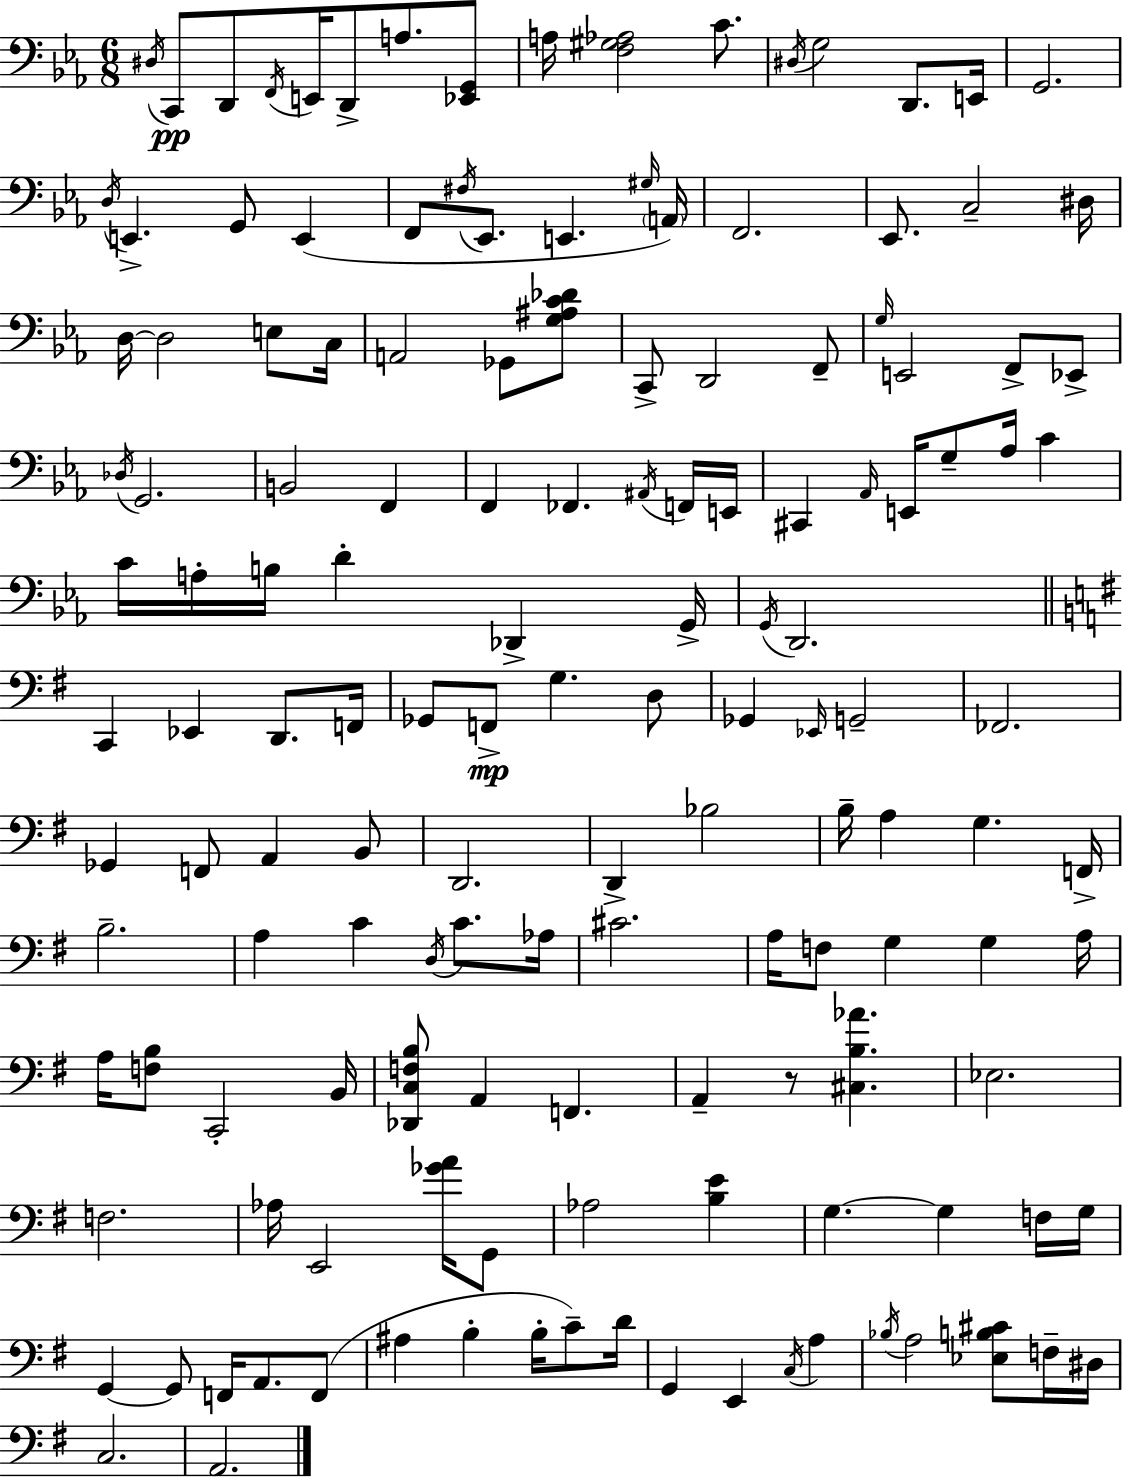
{D#3/s} C2/e D2/e {F2/s} E2/s D2/e A3/e. [Eb2,G2]/e A3/s [F3,G#3,Ab3]/h C4/e. {D#3/s} G3/h D2/e. E2/s G2/h. {D3/s} E2/q. G2/e E2/q F2/e {F#3/s} Eb2/e. E2/q. {G#3/s} A2/s F2/h. Eb2/e. C3/h D#3/s D3/s D3/h E3/e C3/s A2/h Gb2/e [G3,A#3,C4,Db4]/e C2/e D2/h F2/e {G3/s} E2/h F2/e Eb2/e {Db3/s} G2/h. B2/h F2/q F2/q Fb2/q. {A#2/s} F2/s E2/s C#2/q {Ab2/s} E2/s G3/e Ab3/s C4/q C4/s A3/s B3/s D4/q Db2/q G2/s {G2/s} D2/h. C2/q Eb2/q D2/e. F2/s Gb2/e F2/e G3/q. D3/e Gb2/q {Eb2/s} G2/h Fb2/h. Gb2/q F2/e A2/q B2/e D2/h. D2/q Bb3/h B3/s A3/q G3/q. F2/s B3/h. A3/q C4/q {D3/s} C4/e. Ab3/s C#4/h. A3/s F3/e G3/q G3/q A3/s A3/s [F3,B3]/e C2/h B2/s [Db2,C3,F3,B3]/e A2/q F2/q. A2/q R/e [C#3,B3,Ab4]/q. Eb3/h. F3/h. Ab3/s E2/h [Gb4,A4]/s G2/e Ab3/h [B3,E4]/q G3/q. G3/q F3/s G3/s G2/q G2/e F2/s A2/e. F2/e A#3/q B3/q B3/s C4/e D4/s G2/q E2/q {C3/s} A3/q {Bb3/s} A3/h [Eb3,B3,C#4]/e F3/s D#3/s C3/h. A2/h.